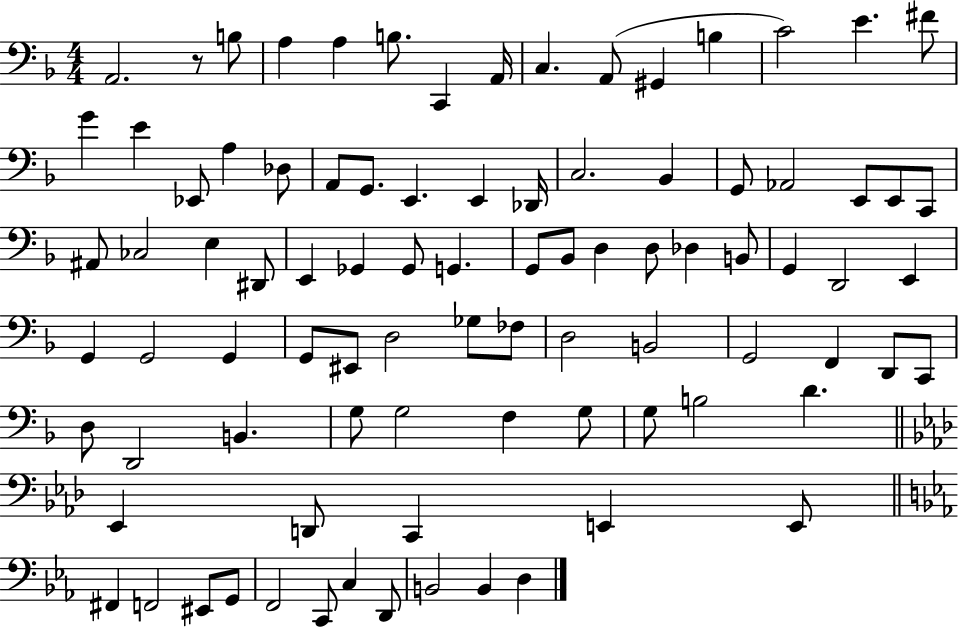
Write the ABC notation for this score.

X:1
T:
M:4/4
L:1/8
K:F clef=bass
A,,6 z =B, | A,2 A,2 =B,3/2 C,,2 A,,/2 | C,3 (A,, ^G,,2 =B,2 | C4) E3 ^F |
G2 E2 _E,, A,2 _D, | A,, G,,3/2 E,,3 E,,2 _D,,/2 | C,6 B,,2 | G,, _A,,4 E,, E,, C,, |
^A,, _C,4 E,2 ^D,, | E,,2 _G,,2 _G,, =G,,3 | G,, B,, D,2 D, _D,2 =B,, | G,,2 D,,4 E,,2 |
G,,2 G,,4 G,,2 | G,, ^E,, D,4 _G, _F, | D,4 =B,,4 | G,,4 F,,2 D,, C,, |
D, D,,4 =B,,3 | G, G,4 F,2 G, | G, =B,4 D3 ||
K:Ab clef=bass
E,,2 =D,, C,,2 =E,,2 =E,, ||
K:Eb clef=bass
^F,,2 =F,,4 ^E,, G,, | F,,4 C,, C,2 D,, | =B,,4 =B,,2 D,2 |]